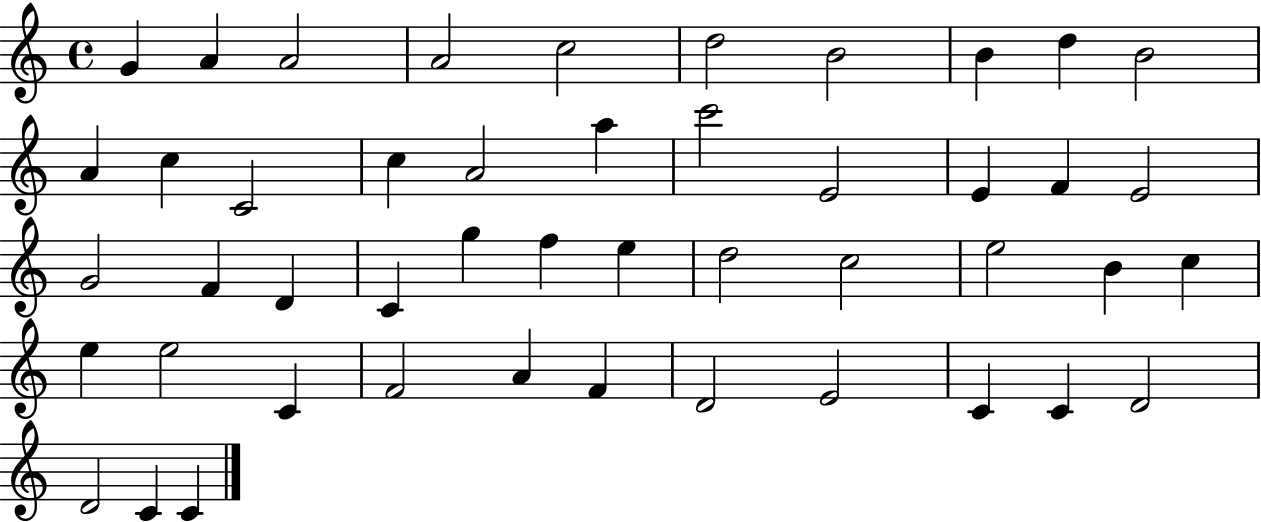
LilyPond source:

{
  \clef treble
  \time 4/4
  \defaultTimeSignature
  \key c \major
  g'4 a'4 a'2 | a'2 c''2 | d''2 b'2 | b'4 d''4 b'2 | \break a'4 c''4 c'2 | c''4 a'2 a''4 | c'''2 e'2 | e'4 f'4 e'2 | \break g'2 f'4 d'4 | c'4 g''4 f''4 e''4 | d''2 c''2 | e''2 b'4 c''4 | \break e''4 e''2 c'4 | f'2 a'4 f'4 | d'2 e'2 | c'4 c'4 d'2 | \break d'2 c'4 c'4 | \bar "|."
}